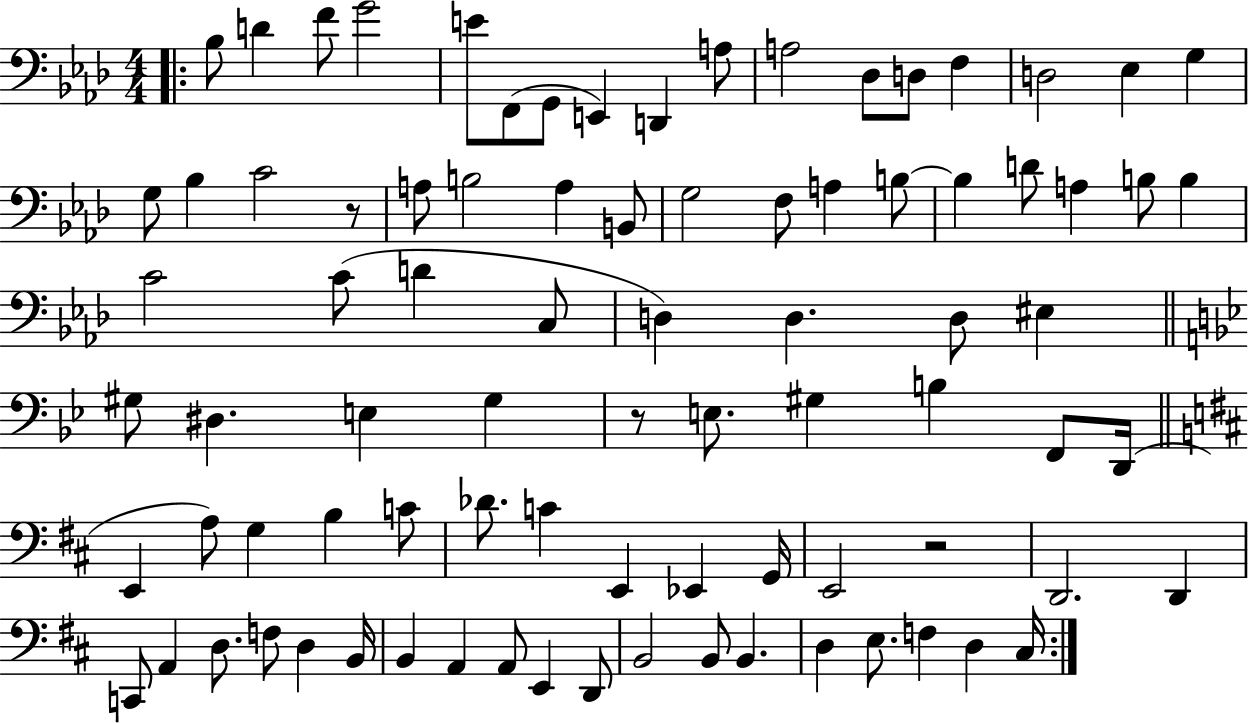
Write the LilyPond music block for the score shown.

{
  \clef bass
  \numericTimeSignature
  \time 4/4
  \key aes \major
  \repeat volta 2 { \bar ".|:" bes8 d'4 f'8 g'2 | e'8 f,8( g,8 e,4) d,4 a8 | a2 des8 d8 f4 | d2 ees4 g4 | \break g8 bes4 c'2 r8 | a8 b2 a4 b,8 | g2 f8 a4 b8~ | b4 d'8 a4 b8 b4 | \break c'2 c'8( d'4 c8 | d4) d4. d8 eis4 | \bar "||" \break \key g \minor gis8 dis4. e4 gis4 | r8 e8. gis4 b4 f,8 d,16( | \bar "||" \break \key d \major e,4 a8) g4 b4 c'8 | des'8. c'4 e,4 ees,4 g,16 | e,2 r2 | d,2. d,4 | \break c,8 a,4 d8. f8 d4 b,16 | b,4 a,4 a,8 e,4 d,8 | b,2 b,8 b,4. | d4 e8. f4 d4 cis16 | \break }
}